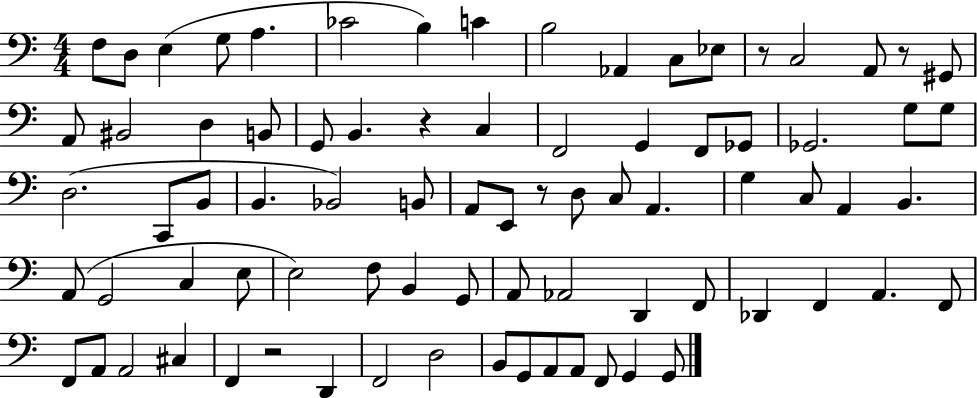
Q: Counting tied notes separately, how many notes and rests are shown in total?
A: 80